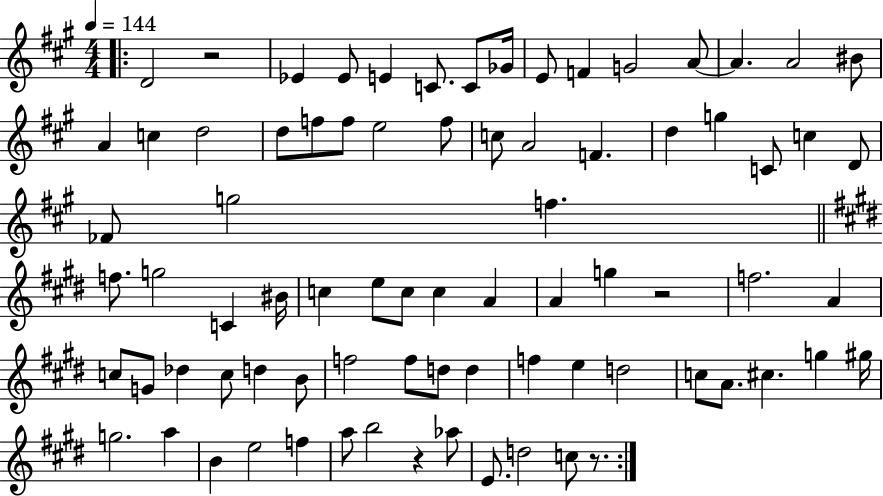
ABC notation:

X:1
T:
M:4/4
L:1/8
Q:1/4=144
K:A
|: D4 z4 | _E2 _E =E2 =C3/2 =C _G/2 | E =F2 =G4 A- | A3 A4 ^B |
A2 =c2 d4 | d =f =f e4 =f | =c A4 =F3 | d2 =g2 =C =c2 D |
_F =g4 =f3 ||
K:E
=f3/2 =g4 =C2 ^B/2 | =c2 e =c =c2 A2 | A2 =g2 z4 | =f6 A2 |
=c =G _d2 =c =d2 B | =f4 =f =d =d2 | =f2 e2 =d4 | =c A3/2 ^c3 =g2 ^g/2 |
=g6 a2 | B2 e4 =f2 | a b4 z2 _a | E3/2 =d4 =c z3/2 :|